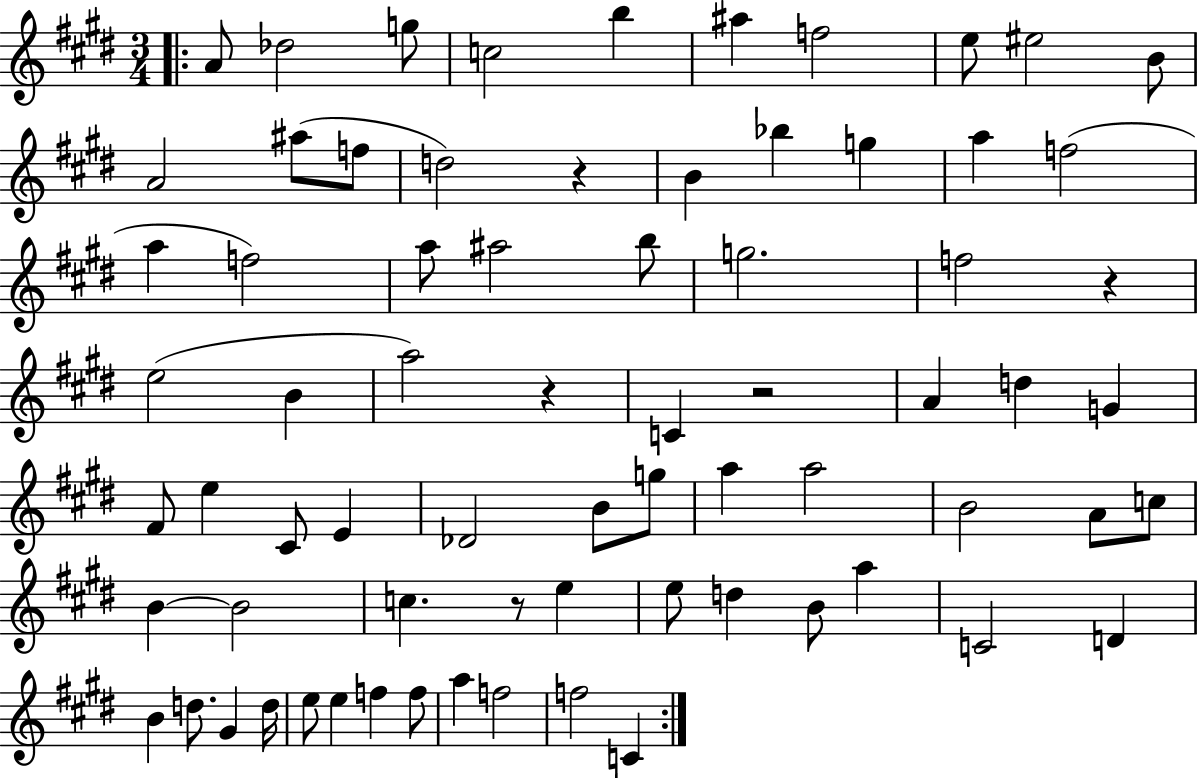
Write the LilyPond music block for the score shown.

{
  \clef treble
  \numericTimeSignature
  \time 3/4
  \key e \major
  \repeat volta 2 { \bar ".|:" a'8 des''2 g''8 | c''2 b''4 | ais''4 f''2 | e''8 eis''2 b'8 | \break a'2 ais''8( f''8 | d''2) r4 | b'4 bes''4 g''4 | a''4 f''2( | \break a''4 f''2) | a''8 ais''2 b''8 | g''2. | f''2 r4 | \break e''2( b'4 | a''2) r4 | c'4 r2 | a'4 d''4 g'4 | \break fis'8 e''4 cis'8 e'4 | des'2 b'8 g''8 | a''4 a''2 | b'2 a'8 c''8 | \break b'4~ b'2 | c''4. r8 e''4 | e''8 d''4 b'8 a''4 | c'2 d'4 | \break b'4 d''8. gis'4 d''16 | e''8 e''4 f''4 f''8 | a''4 f''2 | f''2 c'4 | \break }
}